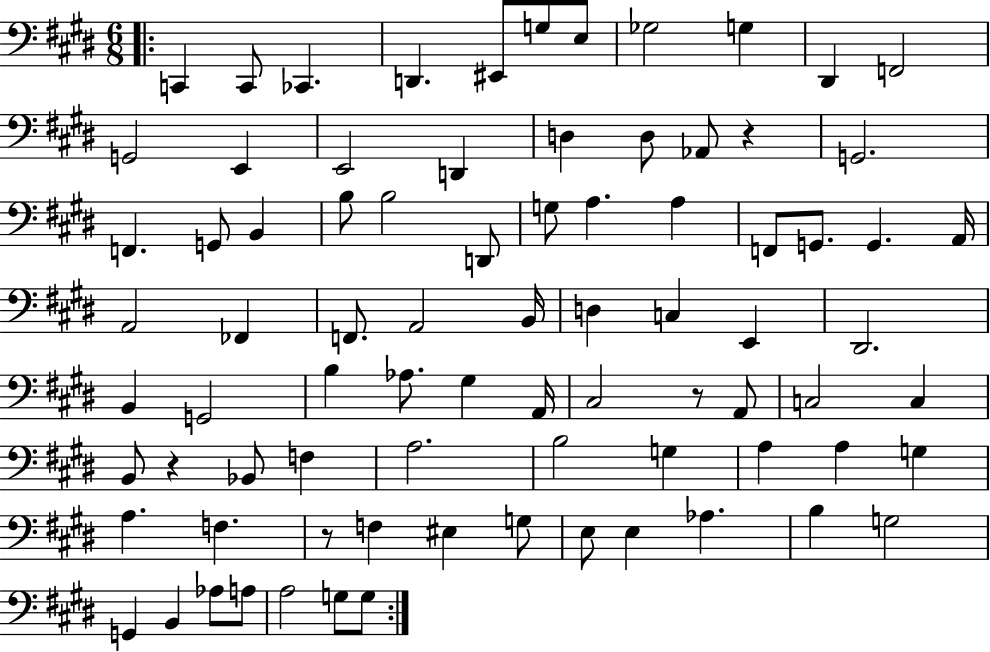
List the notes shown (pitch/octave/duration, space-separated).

C2/q C2/e Cb2/q. D2/q. E#2/e G3/e E3/e Gb3/h G3/q D#2/q F2/h G2/h E2/q E2/h D2/q D3/q D3/e Ab2/e R/q G2/h. F2/q. G2/e B2/q B3/e B3/h D2/e G3/e A3/q. A3/q F2/e G2/e. G2/q. A2/s A2/h Fb2/q F2/e. A2/h B2/s D3/q C3/q E2/q D#2/h. B2/q G2/h B3/q Ab3/e. G#3/q A2/s C#3/h R/e A2/e C3/h C3/q B2/e R/q Bb2/e F3/q A3/h. B3/h G3/q A3/q A3/q G3/q A3/q. F3/q. R/e F3/q E#3/q G3/e E3/e E3/q Ab3/q. B3/q G3/h G2/q B2/q Ab3/e A3/e A3/h G3/e G3/e